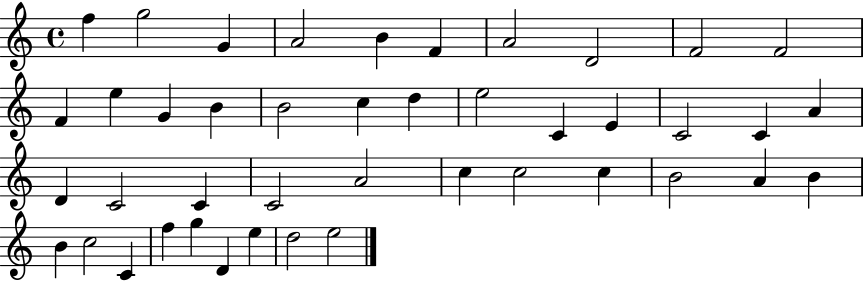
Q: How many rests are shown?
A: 0